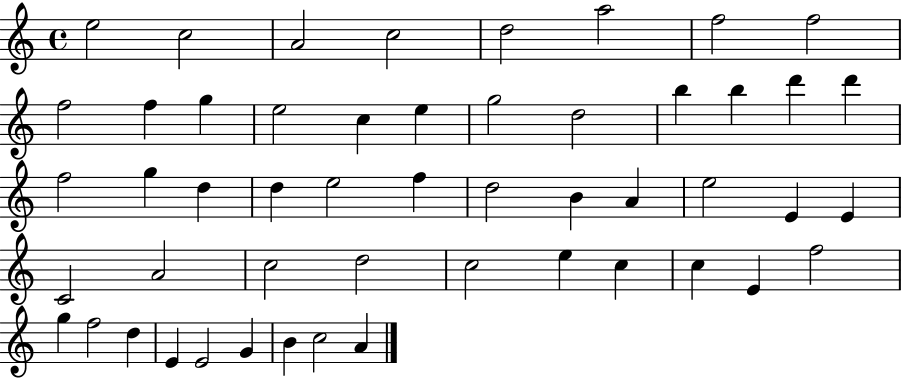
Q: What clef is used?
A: treble